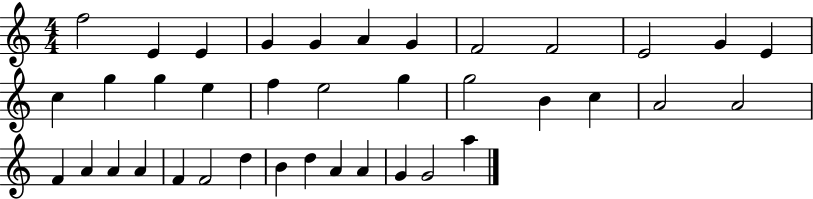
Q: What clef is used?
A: treble